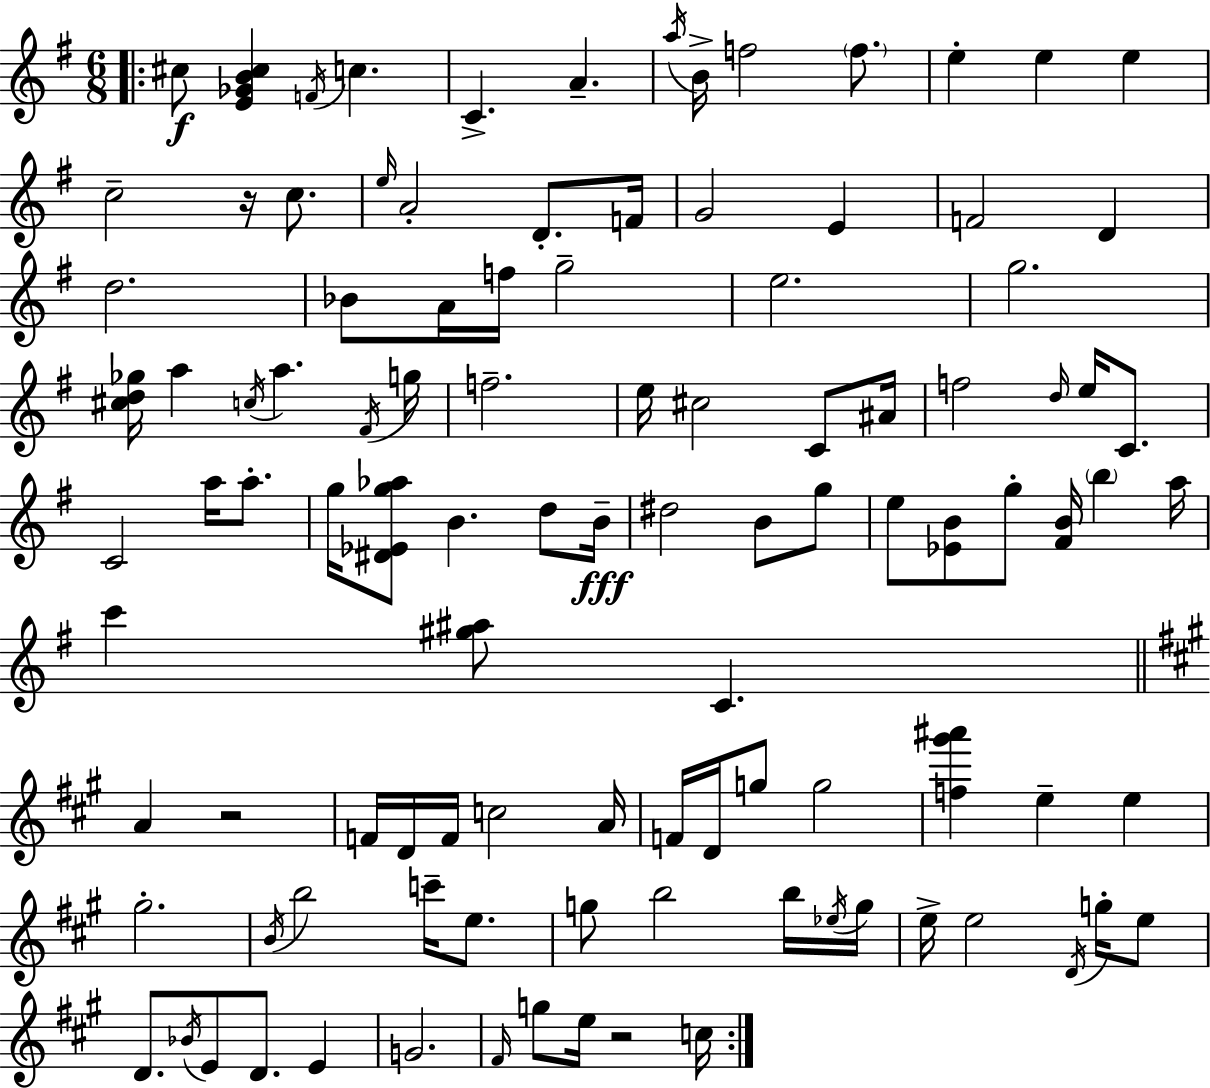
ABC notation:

X:1
T:
M:6/8
L:1/8
K:G
|: !f!^c [E_GB^c]2 {/=F/2} =c3 | !accent!C3 !tenuto!A3 | {/a/2} !accent!B/2 =f4 =f3/2 | .e2 e2 e2 |
!tenuto!c4 z/2 c3/2 | {e/2} .A4 .D3/2 =F/2 | G4 E2 | =F4 D2 |
d6 | _B A/2 =f/2 !tenuto!g4 | e6 | g6 |
[^cd_g]/2 a2 {/=c/2} a3 {/F/2} =g/2 | !tenuto!=f6 | e/2 ^c4 =C ^A/2 | =f4 {d/2} e/2 C3/2 |
C4 a/2 .a3/2 | g/2 [^D_Eg_a] B3 =d !fff!!tenuto!B/2 | ^d4 B g | e [_EB] .g [FB]/2 b2 a/2 |
c'2 [^g^a] C3 ||
K:A
A2 z4 | =F/2 D/2 =F/2 =c4 A/2 | =F/2 D/2 =g =g4 | [=fg'^a']2 !tenuto!e2 e2 |
.g6 | {/B/2} b4 !tenuto!=c'/2 e3/2 | =g b4 b/2 {/_e/2} =g/2 | !accent!e/2 e4 {/D/2} .=g/2 e |
D3/2 {/_B/2} E D3/2 E2 | =G6 | {F/2} =g e/2 z4 =c/2 :|